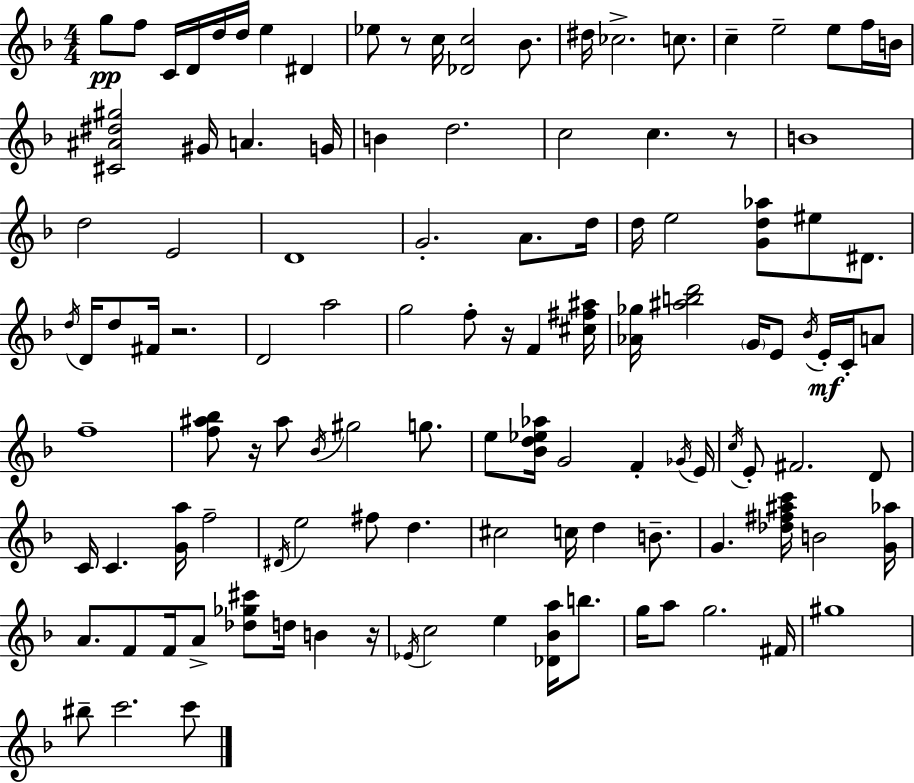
G5/e F5/e C4/s D4/s D5/s D5/s E5/q D#4/q Eb5/e R/e C5/s [Db4,C5]/h Bb4/e. D#5/s Cb5/h. C5/e. C5/q E5/h E5/e F5/s B4/s [C#4,A#4,D#5,G#5]/h G#4/s A4/q. G4/s B4/q D5/h. C5/h C5/q. R/e B4/w D5/h E4/h D4/w G4/h. A4/e. D5/s D5/s E5/h [G4,D5,Ab5]/e E#5/e D#4/e. {D5/s} D4/s D5/e F#4/s R/h. D4/h A5/h G5/h F5/e R/s F4/q [C#5,F#5,A#5]/s [Ab4,Gb5]/s [A#5,B5,D6]/h G4/s E4/e {Bb4/s} E4/s C4/s A4/e F5/w [F5,A#5,Bb5]/e R/s A#5/e {Bb4/s} G#5/h G5/e. E5/e [Bb4,D5,Eb5,Ab5]/s G4/h F4/q {Gb4/s} E4/s {C5/s} E4/e F#4/h. D4/e C4/s C4/q. [G4,A5]/s F5/h {D#4/s} E5/h F#5/e D5/q. C#5/h C5/s D5/q B4/e. G4/q. [Db5,F#5,A#5,C6]/s B4/h [G4,Ab5]/s A4/e. F4/e F4/s A4/e [Db5,Gb5,C#6]/e D5/s B4/q R/s {Eb4/s} C5/h E5/q [Db4,Bb4,A5]/s B5/e. G5/s A5/e G5/h. F#4/s G#5/w B#5/e C6/h. C6/e